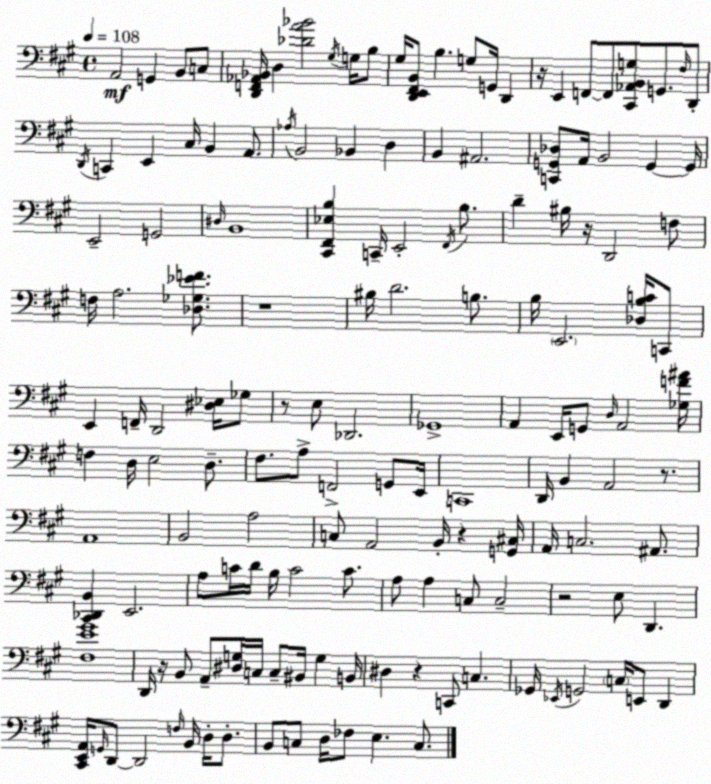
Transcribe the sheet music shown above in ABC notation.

X:1
T:
M:C
L:1/8
Q:1/4=108
K:A clef=bass
!mf!A,,4 =G,,2 B,, =C, | [D,,=F,,_A,,_B,,]/2 D,2 [_D=A_B]4 {/G,/2} =G,/2 =B, | G,/2 [D,,E,,F,,B,,] B,3 =G, =G,,/2 D,,2 | z/2 E,,2 =F,,- =F,, [C,,_A,,B,,=G,] =G,,3/2 {^F,/2} .D,, |
{/D,,/2} =C,,2 E,,2 ^C,/2 B,,2 A,,3/2 | {/_A,/2} B,,4 _B,,2 D,2 | B,,2 ^A,,6 | [=C,,=G,,_D,] A,,/2 B,,4 =G,,2- =G,,/2 |
!tenuto!E,,4 =G,,4 | {^D,/2} B,,8 | [C,,F,,_E,B,]2 !tenuto!=C,,/2 .=E,,4 {/F,,/2} B,3/2 | !tenuto!D2 ^B,/2 z/2 D,,4 =F, |
=F,/2 A,6 [_D,_G,_E=F]3/2 | z8 | ^B,/2 D6 =B,3/2 | B,/2 E,,6 [_D,B,=C]/2 =C,, |
E,,2 !tenuto!=F,,/2 D,,4 [^D,_E,]/2 _G, | z E, _D,,6 | !accent!_G,,8 | A,,2 E,,/2 =G,, {D,/2} A,,4 [_G,=F^A]/2 |
=F,2 D,/2 E,4 !tenuto!D,3/2 | F,3/2 !accent!A, !accent!=F,,4 =G,, E,,/2 | =C,,8 | D,,/2 B,,2 A,,4 z3/2 |
A,,8 | B,,4 A,4 | =C, A,,4 .B,,/2 z2 [=G,,^C,]/2 | A,,/2 =C,6 ^A,,3/2 |
[C,,_D,,B,,]2 E,,6 | A, =C/2 D/2 B,/2 =C4 =C3/2 | A, A,2 =C, !tenuto!=C,4 | z4 E, D,,3 |
[F,EG]8 | D,,/2 z/2 B,, !tenuto!A,, [^D,=G,]/2 =C,/2 !tenuto!=C, ^B,,/2 =G,2 =B,,/2 | ^D,2 z2 =C,, =C,3 | _G,,/2 {/_E,,/2} =G,,4 =C,/2 =E,, D,,2 |
[C,,E,,A,,]/2 {=G,,/2} D,,- D,,4 {=F,/2} B,,/2 .D,/2 .D,3/2 | B,, =C, D,/2 _F, E,3 =C,3/2 |]